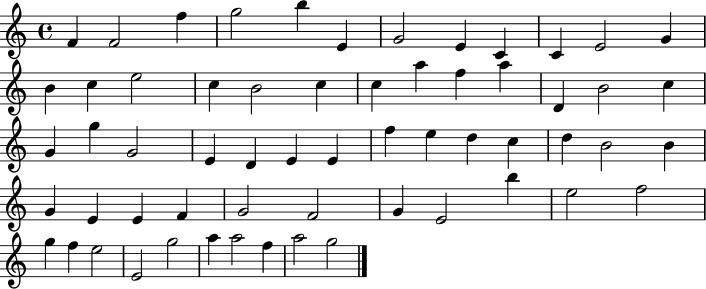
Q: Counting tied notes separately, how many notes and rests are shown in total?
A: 60